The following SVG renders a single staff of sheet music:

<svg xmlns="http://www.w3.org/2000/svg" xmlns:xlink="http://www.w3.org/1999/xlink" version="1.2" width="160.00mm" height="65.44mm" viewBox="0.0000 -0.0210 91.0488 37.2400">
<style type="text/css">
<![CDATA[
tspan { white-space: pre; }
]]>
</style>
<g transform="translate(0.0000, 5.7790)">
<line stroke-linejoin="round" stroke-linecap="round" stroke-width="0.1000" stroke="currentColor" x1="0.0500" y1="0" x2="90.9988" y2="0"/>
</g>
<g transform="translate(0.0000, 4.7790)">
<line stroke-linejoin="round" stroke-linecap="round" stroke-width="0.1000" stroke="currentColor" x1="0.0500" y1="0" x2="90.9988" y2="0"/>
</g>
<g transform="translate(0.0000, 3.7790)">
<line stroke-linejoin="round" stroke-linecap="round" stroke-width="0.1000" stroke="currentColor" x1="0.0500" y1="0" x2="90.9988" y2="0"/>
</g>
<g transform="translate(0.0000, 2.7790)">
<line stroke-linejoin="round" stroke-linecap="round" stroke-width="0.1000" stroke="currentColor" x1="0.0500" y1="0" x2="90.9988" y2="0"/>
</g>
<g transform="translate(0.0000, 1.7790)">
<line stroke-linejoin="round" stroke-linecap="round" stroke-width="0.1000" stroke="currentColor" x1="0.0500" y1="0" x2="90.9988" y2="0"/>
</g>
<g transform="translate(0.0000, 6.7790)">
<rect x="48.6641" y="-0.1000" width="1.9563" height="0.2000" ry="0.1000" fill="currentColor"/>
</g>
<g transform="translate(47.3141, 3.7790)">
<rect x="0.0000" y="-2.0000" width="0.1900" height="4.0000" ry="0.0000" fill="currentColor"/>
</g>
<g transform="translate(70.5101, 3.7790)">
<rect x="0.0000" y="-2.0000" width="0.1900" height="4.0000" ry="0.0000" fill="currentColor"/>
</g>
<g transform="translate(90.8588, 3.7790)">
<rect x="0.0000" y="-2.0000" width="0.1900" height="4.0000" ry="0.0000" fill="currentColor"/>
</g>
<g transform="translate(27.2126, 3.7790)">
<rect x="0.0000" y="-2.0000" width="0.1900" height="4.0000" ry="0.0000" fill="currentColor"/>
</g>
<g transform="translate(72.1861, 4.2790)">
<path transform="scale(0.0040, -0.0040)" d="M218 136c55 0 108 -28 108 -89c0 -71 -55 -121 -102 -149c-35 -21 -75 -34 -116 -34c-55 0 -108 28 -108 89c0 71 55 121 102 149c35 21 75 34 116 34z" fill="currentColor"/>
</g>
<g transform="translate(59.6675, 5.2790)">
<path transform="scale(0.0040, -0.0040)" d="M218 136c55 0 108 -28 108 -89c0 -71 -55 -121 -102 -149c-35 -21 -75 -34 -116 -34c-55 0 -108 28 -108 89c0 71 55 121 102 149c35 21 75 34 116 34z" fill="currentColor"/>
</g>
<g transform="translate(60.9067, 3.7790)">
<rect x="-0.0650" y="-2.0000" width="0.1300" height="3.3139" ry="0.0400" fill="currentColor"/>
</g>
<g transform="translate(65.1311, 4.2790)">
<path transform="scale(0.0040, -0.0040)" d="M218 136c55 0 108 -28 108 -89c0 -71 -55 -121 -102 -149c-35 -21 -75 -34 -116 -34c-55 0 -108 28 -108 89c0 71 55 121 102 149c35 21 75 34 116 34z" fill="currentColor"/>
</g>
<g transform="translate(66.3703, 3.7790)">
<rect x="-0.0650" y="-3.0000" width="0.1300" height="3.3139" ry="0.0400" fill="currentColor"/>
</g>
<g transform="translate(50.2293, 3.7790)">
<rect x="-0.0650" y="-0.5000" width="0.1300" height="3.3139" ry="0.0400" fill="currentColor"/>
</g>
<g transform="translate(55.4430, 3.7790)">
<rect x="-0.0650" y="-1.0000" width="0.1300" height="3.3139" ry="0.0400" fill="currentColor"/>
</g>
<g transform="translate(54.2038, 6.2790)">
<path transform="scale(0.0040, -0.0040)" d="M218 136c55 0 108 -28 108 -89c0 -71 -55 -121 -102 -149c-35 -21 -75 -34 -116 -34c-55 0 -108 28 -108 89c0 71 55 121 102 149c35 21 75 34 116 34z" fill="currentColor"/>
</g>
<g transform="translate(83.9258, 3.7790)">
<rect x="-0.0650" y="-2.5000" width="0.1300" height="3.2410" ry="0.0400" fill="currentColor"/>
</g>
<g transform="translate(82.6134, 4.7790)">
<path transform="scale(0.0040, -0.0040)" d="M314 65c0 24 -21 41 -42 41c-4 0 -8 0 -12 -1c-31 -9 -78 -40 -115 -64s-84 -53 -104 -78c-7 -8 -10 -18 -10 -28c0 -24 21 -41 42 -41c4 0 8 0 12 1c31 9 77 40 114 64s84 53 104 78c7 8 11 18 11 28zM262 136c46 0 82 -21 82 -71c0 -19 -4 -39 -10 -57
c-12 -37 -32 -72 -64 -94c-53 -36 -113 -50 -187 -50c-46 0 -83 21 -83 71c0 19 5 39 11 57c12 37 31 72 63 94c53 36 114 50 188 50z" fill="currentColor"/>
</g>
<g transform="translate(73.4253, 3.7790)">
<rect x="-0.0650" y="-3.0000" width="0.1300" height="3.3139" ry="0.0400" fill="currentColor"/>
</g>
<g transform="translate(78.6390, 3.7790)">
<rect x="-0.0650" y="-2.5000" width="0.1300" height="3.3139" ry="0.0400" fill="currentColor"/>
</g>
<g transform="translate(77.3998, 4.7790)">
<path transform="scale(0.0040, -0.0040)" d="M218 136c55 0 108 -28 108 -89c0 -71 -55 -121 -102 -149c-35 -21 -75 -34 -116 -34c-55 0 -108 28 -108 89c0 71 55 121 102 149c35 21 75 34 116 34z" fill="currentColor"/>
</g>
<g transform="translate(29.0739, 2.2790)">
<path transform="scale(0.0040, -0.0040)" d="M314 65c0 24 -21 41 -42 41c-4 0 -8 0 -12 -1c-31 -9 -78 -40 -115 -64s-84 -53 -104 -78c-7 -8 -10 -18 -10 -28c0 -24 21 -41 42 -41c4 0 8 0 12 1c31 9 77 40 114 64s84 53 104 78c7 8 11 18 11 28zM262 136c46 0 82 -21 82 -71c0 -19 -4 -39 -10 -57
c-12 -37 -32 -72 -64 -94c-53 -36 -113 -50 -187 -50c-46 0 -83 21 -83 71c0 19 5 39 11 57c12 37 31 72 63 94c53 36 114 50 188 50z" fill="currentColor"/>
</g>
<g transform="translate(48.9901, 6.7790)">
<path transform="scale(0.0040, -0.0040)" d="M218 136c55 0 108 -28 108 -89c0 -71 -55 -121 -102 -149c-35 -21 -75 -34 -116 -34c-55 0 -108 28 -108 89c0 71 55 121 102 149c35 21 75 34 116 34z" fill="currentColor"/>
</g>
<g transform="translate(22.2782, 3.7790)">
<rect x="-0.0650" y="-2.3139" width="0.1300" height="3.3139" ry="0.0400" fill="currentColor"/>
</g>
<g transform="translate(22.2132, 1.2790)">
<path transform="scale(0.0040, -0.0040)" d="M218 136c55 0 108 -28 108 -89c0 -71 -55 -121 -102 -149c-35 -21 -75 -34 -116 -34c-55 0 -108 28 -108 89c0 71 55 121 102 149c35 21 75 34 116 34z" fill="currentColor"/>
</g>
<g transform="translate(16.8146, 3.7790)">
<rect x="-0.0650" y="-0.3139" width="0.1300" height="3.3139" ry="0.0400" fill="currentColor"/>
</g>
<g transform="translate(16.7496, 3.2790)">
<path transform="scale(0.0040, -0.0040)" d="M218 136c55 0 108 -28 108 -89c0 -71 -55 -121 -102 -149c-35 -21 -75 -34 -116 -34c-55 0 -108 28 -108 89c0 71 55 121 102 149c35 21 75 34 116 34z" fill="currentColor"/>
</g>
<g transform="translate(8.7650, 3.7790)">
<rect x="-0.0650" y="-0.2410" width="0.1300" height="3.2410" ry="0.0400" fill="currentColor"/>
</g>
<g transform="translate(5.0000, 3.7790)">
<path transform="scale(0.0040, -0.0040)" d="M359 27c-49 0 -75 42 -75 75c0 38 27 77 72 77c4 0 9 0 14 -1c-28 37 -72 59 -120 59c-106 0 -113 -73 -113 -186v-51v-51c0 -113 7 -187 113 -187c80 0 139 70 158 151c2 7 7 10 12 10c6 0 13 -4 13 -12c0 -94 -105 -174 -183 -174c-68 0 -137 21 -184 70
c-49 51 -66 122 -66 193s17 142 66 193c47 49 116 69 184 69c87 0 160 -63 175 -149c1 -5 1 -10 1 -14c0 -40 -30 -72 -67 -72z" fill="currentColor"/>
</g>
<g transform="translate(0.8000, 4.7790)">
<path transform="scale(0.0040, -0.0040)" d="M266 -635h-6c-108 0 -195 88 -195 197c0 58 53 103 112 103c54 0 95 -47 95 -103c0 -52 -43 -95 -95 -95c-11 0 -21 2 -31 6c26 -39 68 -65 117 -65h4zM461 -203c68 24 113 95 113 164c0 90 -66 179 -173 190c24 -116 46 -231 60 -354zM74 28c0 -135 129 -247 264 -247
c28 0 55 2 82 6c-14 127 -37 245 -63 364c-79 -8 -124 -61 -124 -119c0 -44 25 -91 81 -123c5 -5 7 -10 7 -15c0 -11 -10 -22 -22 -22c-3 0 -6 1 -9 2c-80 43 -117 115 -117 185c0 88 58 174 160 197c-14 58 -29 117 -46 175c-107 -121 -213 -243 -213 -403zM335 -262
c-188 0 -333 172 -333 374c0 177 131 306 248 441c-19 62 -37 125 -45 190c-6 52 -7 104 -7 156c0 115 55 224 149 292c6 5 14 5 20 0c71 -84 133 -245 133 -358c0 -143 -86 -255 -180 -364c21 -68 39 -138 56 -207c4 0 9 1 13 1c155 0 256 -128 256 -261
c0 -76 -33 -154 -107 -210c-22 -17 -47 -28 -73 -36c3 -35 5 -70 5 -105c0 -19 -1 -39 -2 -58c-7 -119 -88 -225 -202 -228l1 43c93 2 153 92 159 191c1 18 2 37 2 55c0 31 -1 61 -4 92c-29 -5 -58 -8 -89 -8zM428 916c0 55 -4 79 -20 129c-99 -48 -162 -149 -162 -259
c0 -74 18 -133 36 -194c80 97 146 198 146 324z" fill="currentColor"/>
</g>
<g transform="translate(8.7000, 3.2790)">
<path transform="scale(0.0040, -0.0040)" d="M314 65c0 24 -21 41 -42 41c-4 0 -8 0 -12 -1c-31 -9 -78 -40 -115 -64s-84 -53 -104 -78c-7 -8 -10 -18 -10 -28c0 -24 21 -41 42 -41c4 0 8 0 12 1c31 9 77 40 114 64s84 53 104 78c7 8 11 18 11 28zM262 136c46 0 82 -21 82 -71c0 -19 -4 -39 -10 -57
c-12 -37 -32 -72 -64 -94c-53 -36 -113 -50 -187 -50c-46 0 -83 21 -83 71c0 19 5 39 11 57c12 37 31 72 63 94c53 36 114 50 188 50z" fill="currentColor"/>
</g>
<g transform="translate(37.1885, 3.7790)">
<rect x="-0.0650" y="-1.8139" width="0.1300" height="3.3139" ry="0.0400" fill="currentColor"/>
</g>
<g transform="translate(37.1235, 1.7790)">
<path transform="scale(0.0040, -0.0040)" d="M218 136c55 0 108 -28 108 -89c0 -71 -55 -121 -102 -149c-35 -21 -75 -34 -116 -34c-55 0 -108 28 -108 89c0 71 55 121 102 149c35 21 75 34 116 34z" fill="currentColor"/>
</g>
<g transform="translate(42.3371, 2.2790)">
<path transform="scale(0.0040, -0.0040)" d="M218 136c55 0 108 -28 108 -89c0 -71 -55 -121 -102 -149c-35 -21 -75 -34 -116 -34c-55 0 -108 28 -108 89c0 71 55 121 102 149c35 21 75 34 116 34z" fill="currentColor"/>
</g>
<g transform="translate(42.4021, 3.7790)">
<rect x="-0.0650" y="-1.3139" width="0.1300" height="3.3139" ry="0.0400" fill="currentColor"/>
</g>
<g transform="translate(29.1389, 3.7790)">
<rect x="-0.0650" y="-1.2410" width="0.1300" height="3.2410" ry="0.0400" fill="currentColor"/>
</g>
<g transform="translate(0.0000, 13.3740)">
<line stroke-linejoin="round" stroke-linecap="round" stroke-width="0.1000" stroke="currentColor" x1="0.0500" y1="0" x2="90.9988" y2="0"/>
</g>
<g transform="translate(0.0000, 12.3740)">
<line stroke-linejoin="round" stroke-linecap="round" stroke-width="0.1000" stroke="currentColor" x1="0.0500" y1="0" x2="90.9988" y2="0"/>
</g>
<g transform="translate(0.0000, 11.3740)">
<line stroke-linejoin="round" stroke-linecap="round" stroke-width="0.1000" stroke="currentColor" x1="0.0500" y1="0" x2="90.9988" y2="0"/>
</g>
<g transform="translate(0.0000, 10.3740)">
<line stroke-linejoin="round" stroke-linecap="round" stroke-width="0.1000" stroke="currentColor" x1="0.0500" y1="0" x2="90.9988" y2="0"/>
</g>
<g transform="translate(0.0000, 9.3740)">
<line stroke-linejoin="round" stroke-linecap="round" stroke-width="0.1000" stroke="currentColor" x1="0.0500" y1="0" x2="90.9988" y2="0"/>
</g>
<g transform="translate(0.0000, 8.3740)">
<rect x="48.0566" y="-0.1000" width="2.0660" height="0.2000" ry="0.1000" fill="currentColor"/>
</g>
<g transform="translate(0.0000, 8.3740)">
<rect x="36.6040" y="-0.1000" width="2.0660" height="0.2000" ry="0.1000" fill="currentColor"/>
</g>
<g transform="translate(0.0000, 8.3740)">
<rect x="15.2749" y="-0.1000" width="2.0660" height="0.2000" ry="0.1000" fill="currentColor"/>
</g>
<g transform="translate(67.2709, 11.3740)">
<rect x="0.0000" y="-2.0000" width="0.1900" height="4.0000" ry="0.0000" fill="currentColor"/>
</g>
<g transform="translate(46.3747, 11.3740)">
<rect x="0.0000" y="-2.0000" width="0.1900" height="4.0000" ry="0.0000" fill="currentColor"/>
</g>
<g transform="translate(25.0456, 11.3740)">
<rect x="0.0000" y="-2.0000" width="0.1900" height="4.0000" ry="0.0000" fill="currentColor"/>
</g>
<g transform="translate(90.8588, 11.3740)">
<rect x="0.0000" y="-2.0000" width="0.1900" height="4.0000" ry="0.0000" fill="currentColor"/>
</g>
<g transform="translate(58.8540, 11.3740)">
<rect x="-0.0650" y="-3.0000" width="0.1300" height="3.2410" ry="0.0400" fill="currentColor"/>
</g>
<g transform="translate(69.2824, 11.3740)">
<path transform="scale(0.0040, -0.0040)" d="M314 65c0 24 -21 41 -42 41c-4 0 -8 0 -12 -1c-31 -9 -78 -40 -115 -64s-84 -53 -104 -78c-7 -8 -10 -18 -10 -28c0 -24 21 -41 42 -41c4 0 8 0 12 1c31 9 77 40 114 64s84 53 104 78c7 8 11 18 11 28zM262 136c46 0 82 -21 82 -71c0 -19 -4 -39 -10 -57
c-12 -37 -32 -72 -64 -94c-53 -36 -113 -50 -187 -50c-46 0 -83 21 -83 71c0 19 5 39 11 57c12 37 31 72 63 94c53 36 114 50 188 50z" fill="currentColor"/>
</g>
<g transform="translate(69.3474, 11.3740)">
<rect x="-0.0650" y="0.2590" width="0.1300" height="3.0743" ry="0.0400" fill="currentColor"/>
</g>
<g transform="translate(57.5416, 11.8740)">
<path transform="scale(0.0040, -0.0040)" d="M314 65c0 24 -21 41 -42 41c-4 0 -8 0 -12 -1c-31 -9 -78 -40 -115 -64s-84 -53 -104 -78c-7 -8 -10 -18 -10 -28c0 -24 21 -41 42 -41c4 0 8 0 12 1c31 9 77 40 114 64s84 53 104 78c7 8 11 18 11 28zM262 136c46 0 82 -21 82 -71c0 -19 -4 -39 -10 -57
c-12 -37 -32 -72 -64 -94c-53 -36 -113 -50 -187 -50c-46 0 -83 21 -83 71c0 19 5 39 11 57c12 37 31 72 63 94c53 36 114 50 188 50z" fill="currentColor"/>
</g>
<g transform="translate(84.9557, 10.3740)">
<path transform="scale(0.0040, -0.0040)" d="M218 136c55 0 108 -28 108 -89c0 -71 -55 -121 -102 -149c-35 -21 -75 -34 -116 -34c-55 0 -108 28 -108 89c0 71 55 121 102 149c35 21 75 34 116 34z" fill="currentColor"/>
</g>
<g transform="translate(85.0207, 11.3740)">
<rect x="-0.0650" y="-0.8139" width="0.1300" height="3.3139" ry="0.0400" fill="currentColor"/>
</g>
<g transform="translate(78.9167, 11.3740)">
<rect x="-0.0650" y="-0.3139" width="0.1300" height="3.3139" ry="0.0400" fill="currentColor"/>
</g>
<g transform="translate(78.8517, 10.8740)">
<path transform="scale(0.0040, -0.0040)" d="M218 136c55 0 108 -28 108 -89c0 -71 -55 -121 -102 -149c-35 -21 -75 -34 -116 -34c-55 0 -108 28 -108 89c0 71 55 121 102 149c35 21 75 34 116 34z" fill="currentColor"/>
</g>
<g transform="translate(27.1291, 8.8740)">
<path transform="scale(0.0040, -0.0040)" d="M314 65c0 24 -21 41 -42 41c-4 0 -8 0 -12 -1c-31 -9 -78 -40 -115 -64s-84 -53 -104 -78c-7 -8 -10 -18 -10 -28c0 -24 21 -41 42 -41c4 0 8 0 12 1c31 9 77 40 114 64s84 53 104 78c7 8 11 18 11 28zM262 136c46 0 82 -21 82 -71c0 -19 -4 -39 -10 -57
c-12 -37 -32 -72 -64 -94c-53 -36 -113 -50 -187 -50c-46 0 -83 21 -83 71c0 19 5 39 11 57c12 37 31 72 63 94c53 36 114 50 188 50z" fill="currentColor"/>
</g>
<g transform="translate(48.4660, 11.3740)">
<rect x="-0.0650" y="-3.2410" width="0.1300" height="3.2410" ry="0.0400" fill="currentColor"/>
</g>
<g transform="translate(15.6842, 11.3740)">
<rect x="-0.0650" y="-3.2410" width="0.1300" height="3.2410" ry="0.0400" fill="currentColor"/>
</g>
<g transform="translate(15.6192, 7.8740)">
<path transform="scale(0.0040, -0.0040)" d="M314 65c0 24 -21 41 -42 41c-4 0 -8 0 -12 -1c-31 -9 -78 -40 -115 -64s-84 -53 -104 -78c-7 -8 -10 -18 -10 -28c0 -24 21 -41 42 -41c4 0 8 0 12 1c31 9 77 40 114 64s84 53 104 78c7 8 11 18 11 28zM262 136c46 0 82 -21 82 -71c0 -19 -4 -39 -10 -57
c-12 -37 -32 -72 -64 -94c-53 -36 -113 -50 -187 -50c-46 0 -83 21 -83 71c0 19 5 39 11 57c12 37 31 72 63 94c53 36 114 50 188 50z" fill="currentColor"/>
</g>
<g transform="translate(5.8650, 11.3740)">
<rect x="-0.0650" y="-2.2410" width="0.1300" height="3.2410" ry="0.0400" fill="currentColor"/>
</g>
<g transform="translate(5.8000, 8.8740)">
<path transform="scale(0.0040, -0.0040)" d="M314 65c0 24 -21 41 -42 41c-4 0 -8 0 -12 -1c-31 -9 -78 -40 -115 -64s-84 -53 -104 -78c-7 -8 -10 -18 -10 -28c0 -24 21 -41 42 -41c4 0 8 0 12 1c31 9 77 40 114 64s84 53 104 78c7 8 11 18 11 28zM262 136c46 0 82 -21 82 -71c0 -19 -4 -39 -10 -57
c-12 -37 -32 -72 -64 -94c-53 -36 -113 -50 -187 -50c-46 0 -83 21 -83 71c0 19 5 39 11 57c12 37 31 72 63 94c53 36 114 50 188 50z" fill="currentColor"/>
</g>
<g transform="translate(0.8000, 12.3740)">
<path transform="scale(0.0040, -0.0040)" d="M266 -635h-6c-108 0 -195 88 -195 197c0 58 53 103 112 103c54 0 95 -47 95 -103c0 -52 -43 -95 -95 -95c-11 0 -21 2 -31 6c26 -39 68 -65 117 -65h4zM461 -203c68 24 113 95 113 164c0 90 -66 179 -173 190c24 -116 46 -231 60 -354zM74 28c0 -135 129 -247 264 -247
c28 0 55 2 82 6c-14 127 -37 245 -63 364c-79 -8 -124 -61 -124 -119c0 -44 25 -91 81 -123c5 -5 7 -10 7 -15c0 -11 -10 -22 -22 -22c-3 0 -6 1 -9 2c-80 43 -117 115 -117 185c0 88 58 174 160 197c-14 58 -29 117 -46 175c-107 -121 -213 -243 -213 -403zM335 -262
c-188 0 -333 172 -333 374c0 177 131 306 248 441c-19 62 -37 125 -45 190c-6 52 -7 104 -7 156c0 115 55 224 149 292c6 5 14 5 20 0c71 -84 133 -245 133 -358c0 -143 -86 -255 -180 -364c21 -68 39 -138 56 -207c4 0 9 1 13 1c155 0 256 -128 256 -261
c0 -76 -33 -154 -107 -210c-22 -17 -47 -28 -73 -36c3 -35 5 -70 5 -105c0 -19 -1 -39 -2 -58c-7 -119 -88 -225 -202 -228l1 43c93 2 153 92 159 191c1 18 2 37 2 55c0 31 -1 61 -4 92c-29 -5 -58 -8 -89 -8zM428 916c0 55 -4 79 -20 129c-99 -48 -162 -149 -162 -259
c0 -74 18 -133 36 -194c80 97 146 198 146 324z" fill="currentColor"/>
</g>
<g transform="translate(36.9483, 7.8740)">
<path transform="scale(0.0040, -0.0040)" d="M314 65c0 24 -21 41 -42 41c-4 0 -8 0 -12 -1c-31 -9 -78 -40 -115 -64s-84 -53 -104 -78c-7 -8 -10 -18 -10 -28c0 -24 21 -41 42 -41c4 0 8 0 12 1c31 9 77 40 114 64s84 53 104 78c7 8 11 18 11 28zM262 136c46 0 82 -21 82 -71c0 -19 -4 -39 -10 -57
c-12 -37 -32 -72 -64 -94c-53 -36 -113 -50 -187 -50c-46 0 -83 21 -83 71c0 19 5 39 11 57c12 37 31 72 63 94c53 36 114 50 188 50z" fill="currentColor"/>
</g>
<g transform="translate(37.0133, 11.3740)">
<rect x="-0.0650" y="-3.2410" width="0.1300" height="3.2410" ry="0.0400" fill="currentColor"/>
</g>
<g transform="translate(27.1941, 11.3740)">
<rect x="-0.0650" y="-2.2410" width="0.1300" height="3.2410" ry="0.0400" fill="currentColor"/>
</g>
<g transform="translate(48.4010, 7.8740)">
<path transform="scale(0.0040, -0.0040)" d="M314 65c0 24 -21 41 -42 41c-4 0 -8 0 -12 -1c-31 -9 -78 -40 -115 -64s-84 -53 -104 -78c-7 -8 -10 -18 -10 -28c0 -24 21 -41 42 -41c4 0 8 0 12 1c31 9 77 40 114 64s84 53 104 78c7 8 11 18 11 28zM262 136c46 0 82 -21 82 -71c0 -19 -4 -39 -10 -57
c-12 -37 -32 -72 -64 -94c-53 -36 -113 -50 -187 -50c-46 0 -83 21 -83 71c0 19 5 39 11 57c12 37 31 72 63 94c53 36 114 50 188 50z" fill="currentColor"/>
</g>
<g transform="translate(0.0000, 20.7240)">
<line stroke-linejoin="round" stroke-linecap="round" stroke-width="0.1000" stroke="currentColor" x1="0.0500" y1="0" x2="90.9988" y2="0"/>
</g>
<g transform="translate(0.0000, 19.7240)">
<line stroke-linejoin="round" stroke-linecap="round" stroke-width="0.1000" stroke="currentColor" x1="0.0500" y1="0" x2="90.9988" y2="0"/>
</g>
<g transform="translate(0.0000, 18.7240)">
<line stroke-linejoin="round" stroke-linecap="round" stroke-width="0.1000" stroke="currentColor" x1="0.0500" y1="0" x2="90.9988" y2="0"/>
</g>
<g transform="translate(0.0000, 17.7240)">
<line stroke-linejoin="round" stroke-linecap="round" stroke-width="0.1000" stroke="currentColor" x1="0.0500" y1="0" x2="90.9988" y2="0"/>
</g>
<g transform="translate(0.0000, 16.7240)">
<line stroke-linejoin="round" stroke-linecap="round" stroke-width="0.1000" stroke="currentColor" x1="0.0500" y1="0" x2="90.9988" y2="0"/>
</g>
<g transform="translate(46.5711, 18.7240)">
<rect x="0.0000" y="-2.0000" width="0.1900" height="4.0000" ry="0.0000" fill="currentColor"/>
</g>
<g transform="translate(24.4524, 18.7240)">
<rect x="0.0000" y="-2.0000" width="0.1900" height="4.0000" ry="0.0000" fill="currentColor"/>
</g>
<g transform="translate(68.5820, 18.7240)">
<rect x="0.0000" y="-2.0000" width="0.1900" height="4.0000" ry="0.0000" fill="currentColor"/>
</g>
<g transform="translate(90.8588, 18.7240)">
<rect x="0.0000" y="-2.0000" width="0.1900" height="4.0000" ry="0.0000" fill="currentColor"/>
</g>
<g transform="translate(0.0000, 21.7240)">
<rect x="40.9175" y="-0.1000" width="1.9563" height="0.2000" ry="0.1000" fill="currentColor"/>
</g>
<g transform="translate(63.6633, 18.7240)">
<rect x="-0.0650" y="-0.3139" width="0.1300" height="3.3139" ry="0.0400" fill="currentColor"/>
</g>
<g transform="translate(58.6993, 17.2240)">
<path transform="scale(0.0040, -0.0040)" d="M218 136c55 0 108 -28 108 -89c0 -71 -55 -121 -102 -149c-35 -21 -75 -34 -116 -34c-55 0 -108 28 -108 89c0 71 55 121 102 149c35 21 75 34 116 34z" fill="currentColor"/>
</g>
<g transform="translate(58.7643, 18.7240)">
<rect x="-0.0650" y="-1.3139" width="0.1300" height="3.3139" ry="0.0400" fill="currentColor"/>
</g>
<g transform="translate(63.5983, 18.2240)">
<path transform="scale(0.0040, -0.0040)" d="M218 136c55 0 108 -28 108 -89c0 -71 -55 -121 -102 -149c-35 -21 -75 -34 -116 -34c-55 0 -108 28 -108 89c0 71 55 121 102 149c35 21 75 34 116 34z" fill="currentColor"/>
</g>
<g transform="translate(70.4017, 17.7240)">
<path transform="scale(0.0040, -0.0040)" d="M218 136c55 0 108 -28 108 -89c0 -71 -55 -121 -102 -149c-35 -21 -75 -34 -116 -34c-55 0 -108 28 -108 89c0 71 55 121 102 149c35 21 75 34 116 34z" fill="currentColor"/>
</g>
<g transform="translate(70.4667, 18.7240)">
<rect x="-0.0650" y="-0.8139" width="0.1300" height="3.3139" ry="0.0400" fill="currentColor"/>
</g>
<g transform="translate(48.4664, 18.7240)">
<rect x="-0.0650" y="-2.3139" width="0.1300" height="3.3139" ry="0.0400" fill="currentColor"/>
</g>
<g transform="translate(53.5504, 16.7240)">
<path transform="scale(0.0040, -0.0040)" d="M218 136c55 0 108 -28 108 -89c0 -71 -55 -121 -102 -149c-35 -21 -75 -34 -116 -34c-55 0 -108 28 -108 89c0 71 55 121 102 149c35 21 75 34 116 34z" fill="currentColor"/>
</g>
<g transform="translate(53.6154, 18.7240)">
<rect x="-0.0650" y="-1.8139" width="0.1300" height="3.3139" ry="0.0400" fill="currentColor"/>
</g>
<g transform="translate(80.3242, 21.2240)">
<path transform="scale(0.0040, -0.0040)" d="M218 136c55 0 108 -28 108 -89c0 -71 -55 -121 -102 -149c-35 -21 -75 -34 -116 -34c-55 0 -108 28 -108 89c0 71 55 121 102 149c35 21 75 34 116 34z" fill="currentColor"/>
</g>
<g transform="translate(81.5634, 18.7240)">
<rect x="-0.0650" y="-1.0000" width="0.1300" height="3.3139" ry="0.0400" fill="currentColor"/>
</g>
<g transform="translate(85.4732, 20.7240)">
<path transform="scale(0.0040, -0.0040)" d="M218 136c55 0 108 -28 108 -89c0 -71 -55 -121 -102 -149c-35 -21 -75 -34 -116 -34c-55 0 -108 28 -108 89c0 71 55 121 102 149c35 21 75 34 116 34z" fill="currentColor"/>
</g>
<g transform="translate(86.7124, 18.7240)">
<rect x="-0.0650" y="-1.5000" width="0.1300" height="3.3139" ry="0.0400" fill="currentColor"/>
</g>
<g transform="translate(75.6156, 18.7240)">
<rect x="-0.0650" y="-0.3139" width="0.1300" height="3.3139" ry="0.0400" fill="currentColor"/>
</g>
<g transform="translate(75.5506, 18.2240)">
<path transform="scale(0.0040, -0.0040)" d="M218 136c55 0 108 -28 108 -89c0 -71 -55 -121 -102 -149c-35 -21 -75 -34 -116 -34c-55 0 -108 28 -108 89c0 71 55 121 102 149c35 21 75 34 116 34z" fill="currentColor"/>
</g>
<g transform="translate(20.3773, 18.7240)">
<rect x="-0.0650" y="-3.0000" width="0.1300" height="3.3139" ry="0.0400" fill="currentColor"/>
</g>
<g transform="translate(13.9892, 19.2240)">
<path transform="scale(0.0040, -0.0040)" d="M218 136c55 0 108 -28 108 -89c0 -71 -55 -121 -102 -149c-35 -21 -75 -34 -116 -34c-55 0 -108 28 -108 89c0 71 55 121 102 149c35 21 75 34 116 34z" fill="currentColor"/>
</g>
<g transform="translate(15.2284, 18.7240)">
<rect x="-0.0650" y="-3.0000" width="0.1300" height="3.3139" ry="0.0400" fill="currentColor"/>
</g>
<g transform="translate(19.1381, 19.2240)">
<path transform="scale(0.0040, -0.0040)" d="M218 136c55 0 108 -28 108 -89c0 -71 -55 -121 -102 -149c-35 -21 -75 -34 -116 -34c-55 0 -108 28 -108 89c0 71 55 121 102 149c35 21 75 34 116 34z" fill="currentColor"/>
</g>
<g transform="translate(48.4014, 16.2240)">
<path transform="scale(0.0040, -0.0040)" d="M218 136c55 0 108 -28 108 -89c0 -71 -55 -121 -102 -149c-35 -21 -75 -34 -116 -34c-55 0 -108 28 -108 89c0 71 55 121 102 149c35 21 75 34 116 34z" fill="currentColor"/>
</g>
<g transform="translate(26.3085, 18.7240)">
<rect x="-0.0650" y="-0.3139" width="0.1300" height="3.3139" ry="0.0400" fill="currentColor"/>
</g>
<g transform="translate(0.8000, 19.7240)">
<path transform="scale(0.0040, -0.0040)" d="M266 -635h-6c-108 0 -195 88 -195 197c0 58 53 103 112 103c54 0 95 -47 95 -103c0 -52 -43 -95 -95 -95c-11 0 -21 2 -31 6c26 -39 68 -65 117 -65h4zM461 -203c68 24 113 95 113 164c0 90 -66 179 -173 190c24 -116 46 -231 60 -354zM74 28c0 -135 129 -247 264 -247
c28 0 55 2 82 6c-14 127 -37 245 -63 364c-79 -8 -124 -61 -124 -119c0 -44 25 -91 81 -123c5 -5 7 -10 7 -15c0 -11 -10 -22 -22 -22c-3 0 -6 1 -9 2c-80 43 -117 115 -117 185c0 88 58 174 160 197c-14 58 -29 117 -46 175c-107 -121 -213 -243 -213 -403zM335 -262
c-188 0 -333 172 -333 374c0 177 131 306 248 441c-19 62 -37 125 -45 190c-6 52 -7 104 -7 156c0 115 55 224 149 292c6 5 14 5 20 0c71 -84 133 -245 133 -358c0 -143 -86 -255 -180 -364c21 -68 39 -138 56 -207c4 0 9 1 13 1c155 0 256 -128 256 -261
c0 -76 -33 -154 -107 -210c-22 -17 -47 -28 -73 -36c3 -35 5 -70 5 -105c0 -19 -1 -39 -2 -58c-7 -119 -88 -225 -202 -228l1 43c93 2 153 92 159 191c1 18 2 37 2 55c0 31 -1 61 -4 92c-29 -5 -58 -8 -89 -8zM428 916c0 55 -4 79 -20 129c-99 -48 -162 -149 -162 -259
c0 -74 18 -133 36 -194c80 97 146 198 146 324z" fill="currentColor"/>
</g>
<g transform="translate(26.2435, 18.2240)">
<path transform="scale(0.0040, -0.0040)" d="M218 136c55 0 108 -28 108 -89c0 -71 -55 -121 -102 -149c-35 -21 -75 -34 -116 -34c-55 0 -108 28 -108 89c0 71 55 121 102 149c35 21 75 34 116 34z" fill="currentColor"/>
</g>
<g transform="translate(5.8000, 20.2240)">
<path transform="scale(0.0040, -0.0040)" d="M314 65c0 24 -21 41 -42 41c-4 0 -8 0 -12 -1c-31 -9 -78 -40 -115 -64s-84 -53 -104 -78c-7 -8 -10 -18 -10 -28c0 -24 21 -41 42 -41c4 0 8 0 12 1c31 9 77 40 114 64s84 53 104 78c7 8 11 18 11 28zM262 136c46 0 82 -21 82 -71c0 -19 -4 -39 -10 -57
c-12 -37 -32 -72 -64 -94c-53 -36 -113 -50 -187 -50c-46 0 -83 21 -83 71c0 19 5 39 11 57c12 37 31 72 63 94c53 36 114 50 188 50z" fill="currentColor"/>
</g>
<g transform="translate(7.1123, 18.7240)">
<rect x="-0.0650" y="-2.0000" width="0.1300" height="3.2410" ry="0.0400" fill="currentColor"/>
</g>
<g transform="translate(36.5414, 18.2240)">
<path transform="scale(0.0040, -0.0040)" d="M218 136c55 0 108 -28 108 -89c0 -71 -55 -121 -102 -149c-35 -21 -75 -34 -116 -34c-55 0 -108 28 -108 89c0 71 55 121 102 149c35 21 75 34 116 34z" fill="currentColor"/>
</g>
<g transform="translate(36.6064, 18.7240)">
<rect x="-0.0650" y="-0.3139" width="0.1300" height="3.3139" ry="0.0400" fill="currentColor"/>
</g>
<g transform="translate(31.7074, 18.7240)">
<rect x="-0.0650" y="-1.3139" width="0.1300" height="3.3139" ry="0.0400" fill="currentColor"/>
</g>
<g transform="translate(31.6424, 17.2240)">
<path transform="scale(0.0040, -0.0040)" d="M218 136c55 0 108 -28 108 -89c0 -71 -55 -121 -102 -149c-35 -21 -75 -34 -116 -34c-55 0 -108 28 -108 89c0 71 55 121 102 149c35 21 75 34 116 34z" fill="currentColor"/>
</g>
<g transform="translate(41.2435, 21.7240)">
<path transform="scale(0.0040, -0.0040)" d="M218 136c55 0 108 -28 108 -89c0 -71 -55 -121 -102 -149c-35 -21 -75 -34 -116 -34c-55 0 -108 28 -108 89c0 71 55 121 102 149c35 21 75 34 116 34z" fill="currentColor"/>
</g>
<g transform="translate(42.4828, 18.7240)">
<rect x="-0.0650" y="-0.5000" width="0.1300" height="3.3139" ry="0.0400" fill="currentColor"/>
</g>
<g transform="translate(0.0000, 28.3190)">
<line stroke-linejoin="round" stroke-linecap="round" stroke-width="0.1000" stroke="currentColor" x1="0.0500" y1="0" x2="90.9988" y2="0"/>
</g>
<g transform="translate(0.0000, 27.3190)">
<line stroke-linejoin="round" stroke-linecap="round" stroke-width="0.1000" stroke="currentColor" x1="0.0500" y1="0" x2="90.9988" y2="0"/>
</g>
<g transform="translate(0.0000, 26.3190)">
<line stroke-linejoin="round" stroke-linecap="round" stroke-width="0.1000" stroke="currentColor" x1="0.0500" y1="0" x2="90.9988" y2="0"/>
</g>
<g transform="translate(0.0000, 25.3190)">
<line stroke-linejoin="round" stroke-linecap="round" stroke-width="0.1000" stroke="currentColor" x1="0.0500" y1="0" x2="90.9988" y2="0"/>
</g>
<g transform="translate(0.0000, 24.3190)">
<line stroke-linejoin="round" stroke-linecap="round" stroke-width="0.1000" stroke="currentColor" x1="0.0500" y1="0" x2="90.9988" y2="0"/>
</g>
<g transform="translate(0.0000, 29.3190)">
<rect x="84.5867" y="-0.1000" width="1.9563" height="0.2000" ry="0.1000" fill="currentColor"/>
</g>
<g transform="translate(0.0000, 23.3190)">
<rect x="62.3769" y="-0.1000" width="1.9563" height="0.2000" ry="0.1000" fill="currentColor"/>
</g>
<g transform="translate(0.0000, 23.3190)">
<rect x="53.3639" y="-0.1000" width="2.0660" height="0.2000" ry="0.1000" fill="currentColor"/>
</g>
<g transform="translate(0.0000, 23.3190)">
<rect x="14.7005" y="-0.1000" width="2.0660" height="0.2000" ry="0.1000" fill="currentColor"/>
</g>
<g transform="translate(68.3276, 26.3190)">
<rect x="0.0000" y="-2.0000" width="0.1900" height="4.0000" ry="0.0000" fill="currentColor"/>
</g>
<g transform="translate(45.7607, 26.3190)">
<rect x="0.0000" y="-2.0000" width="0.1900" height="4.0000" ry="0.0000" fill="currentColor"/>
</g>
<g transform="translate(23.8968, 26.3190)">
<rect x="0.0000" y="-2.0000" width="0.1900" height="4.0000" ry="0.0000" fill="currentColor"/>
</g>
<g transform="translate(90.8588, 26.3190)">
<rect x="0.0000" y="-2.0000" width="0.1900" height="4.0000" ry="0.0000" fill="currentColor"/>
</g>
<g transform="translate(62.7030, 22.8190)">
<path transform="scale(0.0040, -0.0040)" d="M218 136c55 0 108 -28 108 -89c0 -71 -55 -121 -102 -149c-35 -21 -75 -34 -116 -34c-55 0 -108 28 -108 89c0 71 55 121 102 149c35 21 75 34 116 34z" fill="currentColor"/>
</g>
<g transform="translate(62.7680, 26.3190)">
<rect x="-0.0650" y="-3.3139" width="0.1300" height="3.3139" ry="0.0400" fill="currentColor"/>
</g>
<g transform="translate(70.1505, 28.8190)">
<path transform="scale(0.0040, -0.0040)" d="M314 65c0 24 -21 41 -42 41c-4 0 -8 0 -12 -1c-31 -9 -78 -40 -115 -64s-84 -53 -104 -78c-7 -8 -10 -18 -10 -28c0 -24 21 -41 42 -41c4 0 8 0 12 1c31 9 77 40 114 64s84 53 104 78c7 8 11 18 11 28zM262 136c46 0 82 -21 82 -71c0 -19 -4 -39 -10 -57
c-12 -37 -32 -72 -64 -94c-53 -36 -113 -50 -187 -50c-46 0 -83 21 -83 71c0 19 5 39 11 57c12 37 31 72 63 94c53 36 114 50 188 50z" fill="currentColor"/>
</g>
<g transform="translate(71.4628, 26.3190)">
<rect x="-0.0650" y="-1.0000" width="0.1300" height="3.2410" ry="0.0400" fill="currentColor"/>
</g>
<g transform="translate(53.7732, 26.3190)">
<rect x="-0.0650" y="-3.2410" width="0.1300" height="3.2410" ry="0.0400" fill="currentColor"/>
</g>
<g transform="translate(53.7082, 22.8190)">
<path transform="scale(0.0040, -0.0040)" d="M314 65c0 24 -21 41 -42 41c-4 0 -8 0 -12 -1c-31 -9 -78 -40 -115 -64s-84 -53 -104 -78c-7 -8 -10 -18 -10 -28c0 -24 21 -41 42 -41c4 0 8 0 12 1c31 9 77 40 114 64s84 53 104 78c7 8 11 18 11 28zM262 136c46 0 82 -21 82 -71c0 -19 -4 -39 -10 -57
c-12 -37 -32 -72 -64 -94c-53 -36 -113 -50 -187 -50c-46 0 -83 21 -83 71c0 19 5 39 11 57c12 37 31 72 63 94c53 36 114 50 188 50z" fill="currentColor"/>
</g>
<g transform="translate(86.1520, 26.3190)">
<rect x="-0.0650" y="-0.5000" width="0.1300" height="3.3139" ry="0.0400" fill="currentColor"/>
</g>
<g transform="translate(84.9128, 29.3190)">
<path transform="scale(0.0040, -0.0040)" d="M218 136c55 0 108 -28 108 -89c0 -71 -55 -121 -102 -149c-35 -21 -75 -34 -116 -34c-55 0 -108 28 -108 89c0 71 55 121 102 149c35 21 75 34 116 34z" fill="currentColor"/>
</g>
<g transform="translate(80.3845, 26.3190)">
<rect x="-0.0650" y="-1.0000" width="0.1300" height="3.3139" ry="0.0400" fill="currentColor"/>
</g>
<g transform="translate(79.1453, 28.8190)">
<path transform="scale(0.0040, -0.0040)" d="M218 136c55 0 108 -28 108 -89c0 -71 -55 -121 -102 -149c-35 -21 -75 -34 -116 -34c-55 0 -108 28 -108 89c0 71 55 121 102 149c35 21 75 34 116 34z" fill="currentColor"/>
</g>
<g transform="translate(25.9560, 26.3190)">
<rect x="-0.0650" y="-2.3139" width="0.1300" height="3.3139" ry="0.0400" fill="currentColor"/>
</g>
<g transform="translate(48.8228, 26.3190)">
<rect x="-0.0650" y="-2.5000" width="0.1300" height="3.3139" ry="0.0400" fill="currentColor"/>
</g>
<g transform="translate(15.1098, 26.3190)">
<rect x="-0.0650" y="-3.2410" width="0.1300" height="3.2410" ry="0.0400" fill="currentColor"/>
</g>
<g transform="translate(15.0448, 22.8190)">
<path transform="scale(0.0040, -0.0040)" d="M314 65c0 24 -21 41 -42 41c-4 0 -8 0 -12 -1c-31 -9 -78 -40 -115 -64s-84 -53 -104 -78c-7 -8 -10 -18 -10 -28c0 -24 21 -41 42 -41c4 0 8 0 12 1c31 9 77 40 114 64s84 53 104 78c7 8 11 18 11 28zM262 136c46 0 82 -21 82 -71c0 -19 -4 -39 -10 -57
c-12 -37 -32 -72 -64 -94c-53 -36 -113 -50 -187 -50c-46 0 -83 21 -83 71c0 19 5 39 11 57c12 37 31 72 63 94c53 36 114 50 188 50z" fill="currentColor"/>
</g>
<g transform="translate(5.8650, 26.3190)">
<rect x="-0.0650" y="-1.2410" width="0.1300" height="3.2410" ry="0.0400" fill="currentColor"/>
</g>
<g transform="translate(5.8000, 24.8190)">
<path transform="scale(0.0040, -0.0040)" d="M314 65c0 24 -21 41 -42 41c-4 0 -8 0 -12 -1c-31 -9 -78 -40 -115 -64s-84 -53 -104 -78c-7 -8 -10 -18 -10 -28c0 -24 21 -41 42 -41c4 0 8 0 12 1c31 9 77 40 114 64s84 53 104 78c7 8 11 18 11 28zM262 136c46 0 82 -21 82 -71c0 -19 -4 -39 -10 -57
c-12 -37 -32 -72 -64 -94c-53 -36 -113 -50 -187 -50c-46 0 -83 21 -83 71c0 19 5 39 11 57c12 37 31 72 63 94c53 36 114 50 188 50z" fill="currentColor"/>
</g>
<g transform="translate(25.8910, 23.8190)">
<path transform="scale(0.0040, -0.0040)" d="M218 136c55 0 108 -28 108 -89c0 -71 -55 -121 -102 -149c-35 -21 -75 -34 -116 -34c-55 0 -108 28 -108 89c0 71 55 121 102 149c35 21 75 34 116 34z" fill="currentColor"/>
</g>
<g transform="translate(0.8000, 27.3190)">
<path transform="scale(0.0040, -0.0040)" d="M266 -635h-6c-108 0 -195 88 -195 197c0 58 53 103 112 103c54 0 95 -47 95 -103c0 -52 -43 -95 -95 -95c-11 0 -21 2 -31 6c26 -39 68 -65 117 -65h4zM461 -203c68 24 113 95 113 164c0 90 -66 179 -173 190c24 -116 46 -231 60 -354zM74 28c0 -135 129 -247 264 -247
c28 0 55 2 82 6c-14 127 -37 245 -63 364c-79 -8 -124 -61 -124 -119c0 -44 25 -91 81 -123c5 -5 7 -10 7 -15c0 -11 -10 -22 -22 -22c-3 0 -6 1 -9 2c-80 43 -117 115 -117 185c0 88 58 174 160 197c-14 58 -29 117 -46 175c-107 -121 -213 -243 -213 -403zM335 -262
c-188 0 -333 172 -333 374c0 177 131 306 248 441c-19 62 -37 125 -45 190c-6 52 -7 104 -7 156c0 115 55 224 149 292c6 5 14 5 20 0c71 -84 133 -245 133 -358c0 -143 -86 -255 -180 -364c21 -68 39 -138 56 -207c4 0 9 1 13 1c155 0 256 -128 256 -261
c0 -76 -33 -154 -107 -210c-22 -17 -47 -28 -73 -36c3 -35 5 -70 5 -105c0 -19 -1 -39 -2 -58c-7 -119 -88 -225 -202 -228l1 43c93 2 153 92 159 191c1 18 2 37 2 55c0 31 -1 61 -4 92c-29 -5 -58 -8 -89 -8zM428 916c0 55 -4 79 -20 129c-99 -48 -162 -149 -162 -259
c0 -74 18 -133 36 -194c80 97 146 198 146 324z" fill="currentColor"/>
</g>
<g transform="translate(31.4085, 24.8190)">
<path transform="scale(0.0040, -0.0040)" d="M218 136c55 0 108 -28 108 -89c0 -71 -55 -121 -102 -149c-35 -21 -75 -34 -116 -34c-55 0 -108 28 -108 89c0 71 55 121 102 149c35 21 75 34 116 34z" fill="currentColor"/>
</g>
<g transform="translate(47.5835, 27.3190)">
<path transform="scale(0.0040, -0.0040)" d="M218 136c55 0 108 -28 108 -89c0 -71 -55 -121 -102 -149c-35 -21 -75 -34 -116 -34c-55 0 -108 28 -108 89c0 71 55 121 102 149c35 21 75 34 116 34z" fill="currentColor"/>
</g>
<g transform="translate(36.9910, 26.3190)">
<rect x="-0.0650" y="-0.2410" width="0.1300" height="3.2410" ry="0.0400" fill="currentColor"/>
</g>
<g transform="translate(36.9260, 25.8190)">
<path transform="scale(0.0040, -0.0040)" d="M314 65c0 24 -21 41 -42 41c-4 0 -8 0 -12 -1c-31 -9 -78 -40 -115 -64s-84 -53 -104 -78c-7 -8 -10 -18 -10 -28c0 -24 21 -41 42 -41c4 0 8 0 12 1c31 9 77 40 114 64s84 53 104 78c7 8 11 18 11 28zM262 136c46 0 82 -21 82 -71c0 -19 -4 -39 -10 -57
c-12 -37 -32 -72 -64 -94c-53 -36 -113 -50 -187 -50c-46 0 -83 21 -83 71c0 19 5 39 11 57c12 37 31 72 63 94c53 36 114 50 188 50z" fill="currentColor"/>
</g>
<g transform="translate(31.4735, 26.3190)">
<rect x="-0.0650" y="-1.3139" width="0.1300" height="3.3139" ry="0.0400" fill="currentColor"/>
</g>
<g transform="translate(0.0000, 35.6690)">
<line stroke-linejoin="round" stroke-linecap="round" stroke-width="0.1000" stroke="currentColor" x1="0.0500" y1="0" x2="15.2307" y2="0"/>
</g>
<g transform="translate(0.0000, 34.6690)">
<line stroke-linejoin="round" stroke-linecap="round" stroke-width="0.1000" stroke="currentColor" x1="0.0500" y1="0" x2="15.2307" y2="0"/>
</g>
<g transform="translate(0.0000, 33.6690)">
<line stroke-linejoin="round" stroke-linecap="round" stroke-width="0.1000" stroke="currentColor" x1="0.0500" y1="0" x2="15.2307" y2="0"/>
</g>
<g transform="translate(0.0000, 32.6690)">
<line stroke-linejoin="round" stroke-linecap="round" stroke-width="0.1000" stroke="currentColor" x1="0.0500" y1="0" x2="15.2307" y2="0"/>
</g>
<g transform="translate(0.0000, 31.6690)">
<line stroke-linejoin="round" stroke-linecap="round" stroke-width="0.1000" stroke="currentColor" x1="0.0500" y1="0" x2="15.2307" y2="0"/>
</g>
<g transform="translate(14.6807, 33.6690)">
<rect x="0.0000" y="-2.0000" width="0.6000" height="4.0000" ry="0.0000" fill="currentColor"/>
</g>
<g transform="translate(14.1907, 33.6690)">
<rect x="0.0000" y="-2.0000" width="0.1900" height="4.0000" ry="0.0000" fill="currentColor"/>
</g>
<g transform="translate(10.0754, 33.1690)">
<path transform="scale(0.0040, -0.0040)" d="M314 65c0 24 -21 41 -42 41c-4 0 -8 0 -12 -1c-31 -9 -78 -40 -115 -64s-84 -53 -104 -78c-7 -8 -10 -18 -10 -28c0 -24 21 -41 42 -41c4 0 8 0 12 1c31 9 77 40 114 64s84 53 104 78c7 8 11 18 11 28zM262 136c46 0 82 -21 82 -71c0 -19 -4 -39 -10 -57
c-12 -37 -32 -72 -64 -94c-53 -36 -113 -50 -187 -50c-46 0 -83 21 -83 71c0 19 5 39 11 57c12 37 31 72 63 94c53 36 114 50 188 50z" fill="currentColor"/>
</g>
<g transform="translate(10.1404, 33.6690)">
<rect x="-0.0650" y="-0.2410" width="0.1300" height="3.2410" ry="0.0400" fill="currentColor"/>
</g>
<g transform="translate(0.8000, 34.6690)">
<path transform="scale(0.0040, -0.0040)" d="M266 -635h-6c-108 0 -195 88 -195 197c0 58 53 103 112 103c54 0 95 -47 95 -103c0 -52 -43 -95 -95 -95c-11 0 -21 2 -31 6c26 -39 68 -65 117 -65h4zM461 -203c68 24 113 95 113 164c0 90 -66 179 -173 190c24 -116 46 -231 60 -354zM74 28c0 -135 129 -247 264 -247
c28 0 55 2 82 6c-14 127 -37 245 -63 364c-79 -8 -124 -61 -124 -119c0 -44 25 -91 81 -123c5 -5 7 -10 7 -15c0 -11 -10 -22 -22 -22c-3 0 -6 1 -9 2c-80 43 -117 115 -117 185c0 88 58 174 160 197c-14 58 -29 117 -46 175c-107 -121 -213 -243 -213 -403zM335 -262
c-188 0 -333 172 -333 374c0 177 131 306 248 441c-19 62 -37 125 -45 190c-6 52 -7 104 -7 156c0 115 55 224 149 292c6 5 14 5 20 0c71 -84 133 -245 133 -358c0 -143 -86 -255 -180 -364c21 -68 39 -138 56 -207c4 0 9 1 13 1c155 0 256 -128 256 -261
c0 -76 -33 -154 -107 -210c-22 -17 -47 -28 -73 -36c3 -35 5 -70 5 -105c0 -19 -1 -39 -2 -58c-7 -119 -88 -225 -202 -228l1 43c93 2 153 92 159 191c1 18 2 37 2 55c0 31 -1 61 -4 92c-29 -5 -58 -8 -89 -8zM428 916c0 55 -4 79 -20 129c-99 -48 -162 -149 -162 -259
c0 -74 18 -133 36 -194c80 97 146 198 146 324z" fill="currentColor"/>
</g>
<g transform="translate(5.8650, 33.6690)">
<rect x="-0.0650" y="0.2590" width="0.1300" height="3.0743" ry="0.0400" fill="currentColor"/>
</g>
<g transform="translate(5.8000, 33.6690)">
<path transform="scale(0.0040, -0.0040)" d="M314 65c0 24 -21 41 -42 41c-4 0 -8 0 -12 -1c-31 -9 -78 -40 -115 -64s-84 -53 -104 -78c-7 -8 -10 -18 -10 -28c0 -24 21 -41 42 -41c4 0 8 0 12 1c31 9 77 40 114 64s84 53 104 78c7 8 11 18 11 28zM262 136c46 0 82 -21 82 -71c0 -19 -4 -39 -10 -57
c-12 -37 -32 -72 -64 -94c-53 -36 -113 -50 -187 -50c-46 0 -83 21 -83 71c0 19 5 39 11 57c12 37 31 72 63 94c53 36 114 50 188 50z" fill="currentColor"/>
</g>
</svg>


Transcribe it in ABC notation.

X:1
T:
M:C
L:1/8
K:C
c4 c2 g2 | e4 f2 e2 | C2 D2 F2 A2 | A2 G2 G4 |
g4 b4 | g4 b4 | b4 A4 | B4 c2 d2 |
F4 A2 A2 | c2 e2 c2 C2 | g2 f2 e2 c2 | d2 c2 D2 E2 |
e4 b4 | g2 e2 c4 | G2 b4 b2 | D4 D2 C2 |
B4 c4 |]